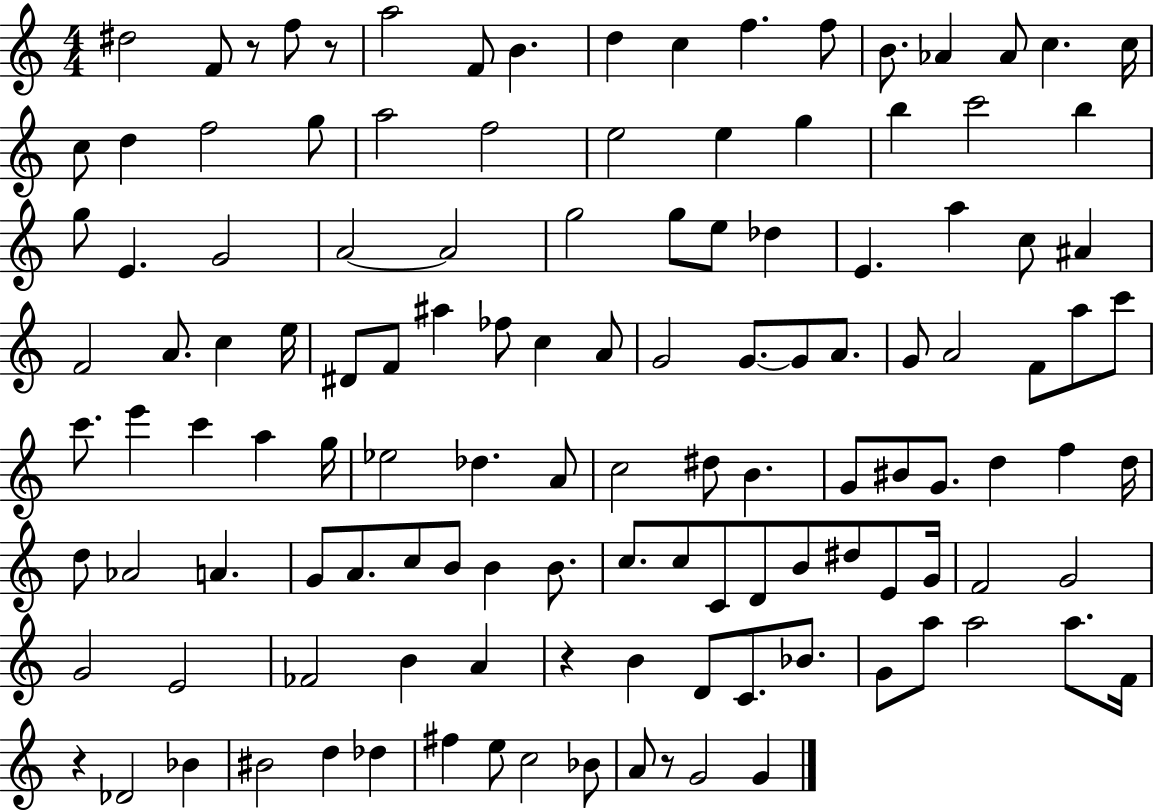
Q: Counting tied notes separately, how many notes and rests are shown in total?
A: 126